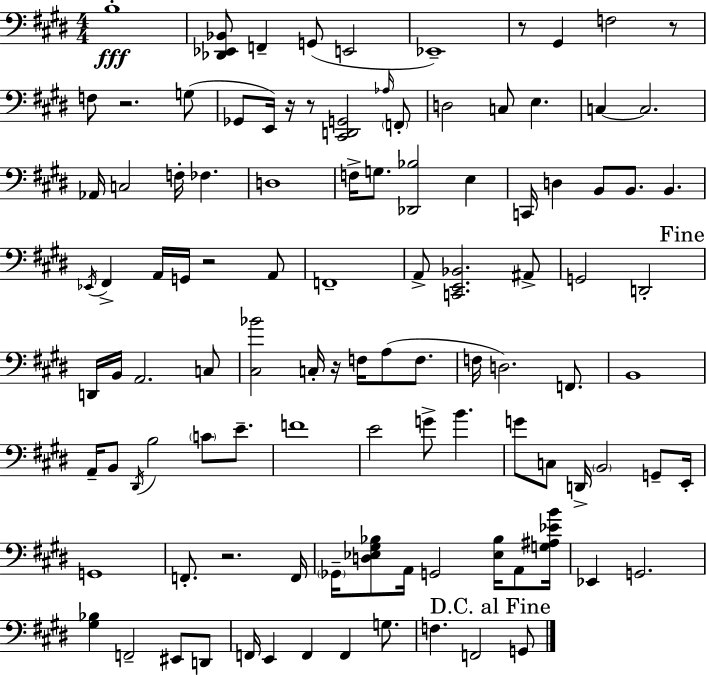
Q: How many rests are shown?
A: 8